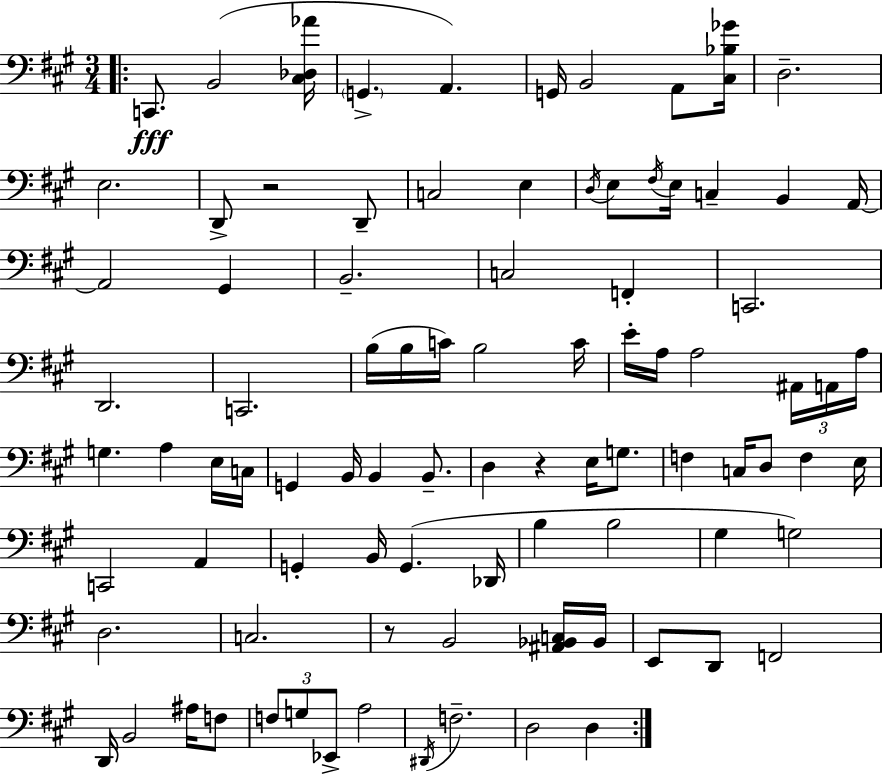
C2/e. B2/h [C#3,Db3,Ab4]/s G2/q. A2/q. G2/s B2/h A2/e [C#3,Bb3,Gb4]/s D3/h. E3/h. D2/e R/h D2/e C3/h E3/q {D3/s} E3/e {F#3/s} E3/s C3/q B2/q A2/s A2/h G#2/q B2/h. C3/h F2/q C2/h. D2/h. C2/h. B3/s B3/s C4/s B3/h C4/s E4/s A3/s A3/h 3(A#2/s A2/s A3/s) G3/q. A3/q E3/s C3/s G2/q B2/s B2/q B2/e. D3/q R/q E3/s G3/e. F3/q C3/s D3/e F3/q E3/s C2/h A2/q G2/q B2/s G2/q. Db2/s B3/q B3/h G#3/q G3/h D3/h. C3/h. R/e B2/h [A#2,Bb2,C3]/s Bb2/s E2/e D2/e F2/h D2/s B2/h A#3/s F3/e 3(F3/e G3/e Eb2/e) A3/h {D#2/s} F3/h. D3/h D3/q